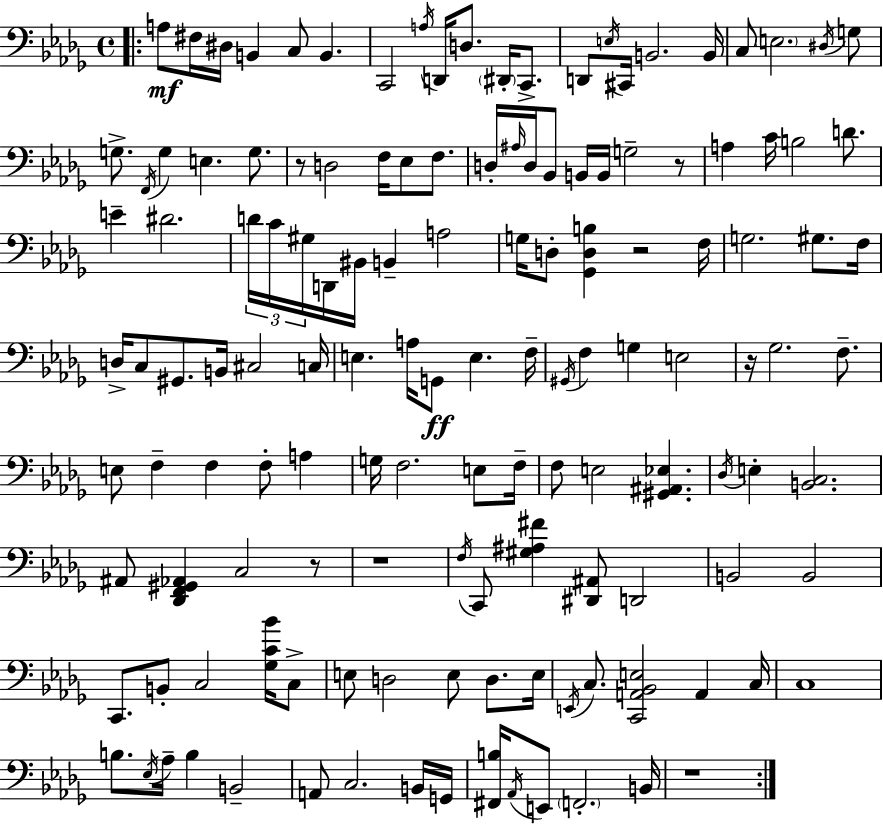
{
  \clef bass
  \time 4/4
  \defaultTimeSignature
  \key bes \minor
  \repeat volta 2 { \bar ".|:" a8\mf fis16 dis16 b,4 c8 b,4. | c,2 \acciaccatura { a16 } d,16 d8. \parenthesize dis,16-. c,8.-> | d,8 \acciaccatura { e16 } cis,16 b,2. b,16 | c8 \parenthesize e2. \acciaccatura { dis16 } g8 | \break g8.-> \acciaccatura { f,16 } g4 e4. g8. | r8 d2 f16 ees8 f8. | d16-. \grace { ais16 } d16 bes,8 b,16 b,16 g2-- r8 | a4 c'16 b2 d'8. | \break e'4-- dis'2. | \tuplet 3/2 { d'16 c'16 gis16 } d,16 bis,16 b,4-- a2 | g16 d8-. <ges, d b>4 r2 f16 | g2. gis8. f16 | \break d16-> c8 gis,8. b,16 cis2 c16 | e4. a16 g,8\ff e4. f16-- | \acciaccatura { gis,16 } f4 g4 e2 | r16 ges2. f8.-- | \break e8 f4-- f4 f8-. a4 | g16 f2. e8 f16-- | f8 e2 <gis, ais, ees>4. | \acciaccatura { des16 } e4-. <b, c>2. | \break ais,8 <des, f, gis, aes,>4 c2 r8 | r1 | \acciaccatura { f16 } c,8 <gis ais fis'>4 <dis, ais,>8 d,2 | b,2 b,2 | \break c,8. b,8-. c2 <ges c' bes'>16 c8-> | e8 d2 e8 d8. e16 | \acciaccatura { e,16 } c8. <c, a, bes, e>2 a,4 c16 | c1 | \break b8. \acciaccatura { ees16 } aes16-- b4 b,2-- | a,8 c2. b,16 g,16 | <fis, b>16 \acciaccatura { aes,16 } e,8 \parenthesize f,2.-. b,16 | r1 | \break }
}